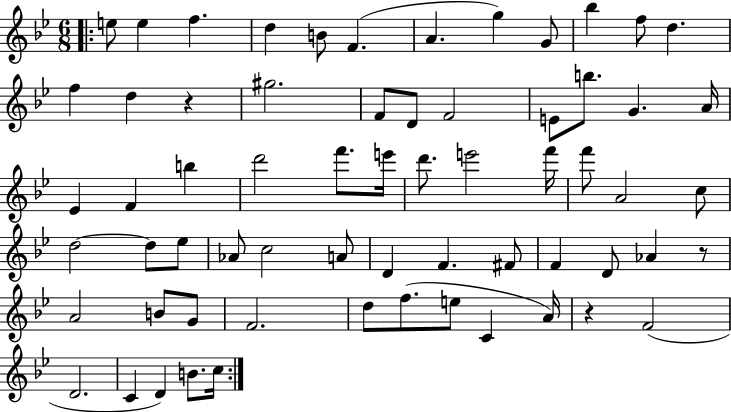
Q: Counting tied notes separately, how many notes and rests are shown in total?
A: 64